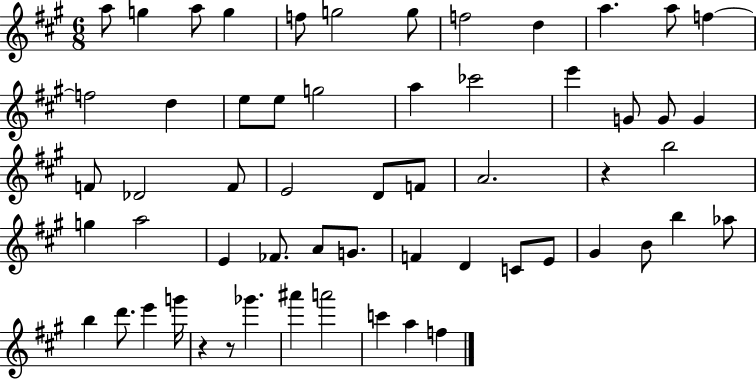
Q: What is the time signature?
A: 6/8